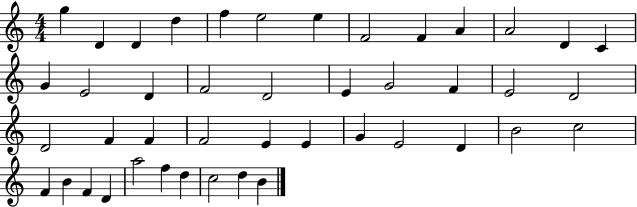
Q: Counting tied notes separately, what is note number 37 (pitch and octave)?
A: F4